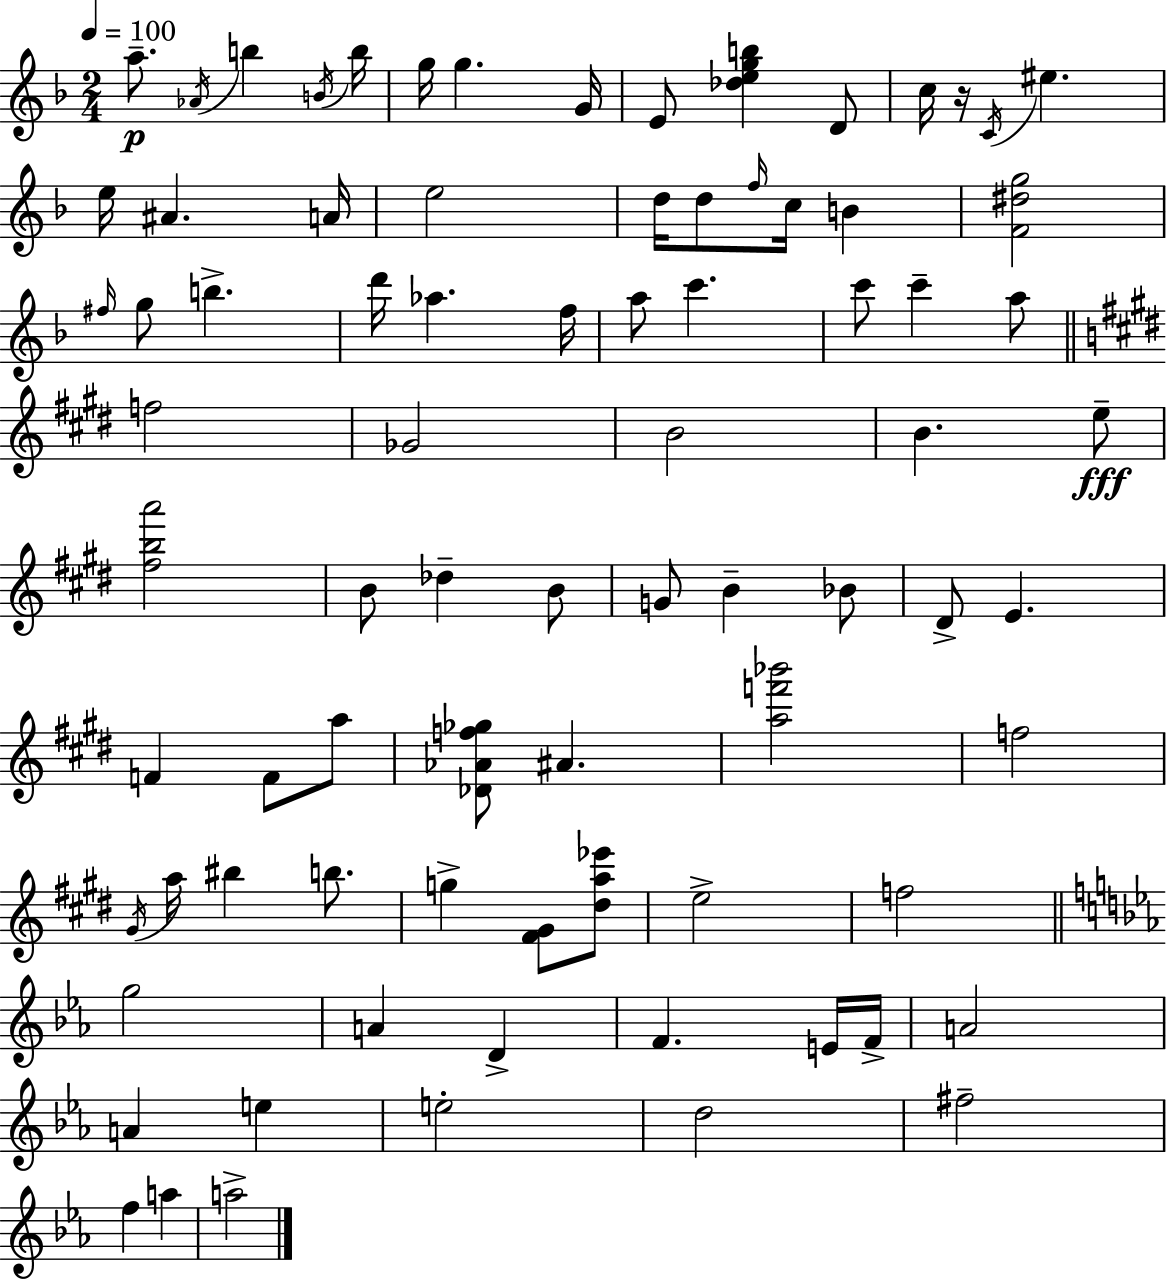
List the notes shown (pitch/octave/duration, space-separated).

A5/e. {Ab4/s} B5/q {B4/s} B5/s G5/s G5/q. G4/s E4/e [Db5,E5,G5,B5]/q D4/e C5/s R/s {C4/s} E#5/q. E5/s A#4/q. A4/s E5/h D5/s D5/e {F5/s} C5/s B4/q [F4,D#5,G5]/h {F#5/s} G5/e B5/q. D6/s Ab5/q. F5/s A5/e C6/q. C6/e C6/q A5/e F5/h Gb4/h B4/h B4/q. E5/e [F#5,B5,A6]/h B4/e Db5/q B4/e G4/e B4/q Bb4/e D#4/e E4/q. F4/q F4/e A5/e [Db4,Ab4,F5,Gb5]/e A#4/q. [A5,F6,Bb6]/h F5/h {G#4/s} A5/s B#5/q B5/e. G5/q [F#4,G#4]/e [D#5,A5,Eb6]/e E5/h F5/h G5/h A4/q D4/q F4/q. E4/s F4/s A4/h A4/q E5/q E5/h D5/h F#5/h F5/q A5/q A5/h